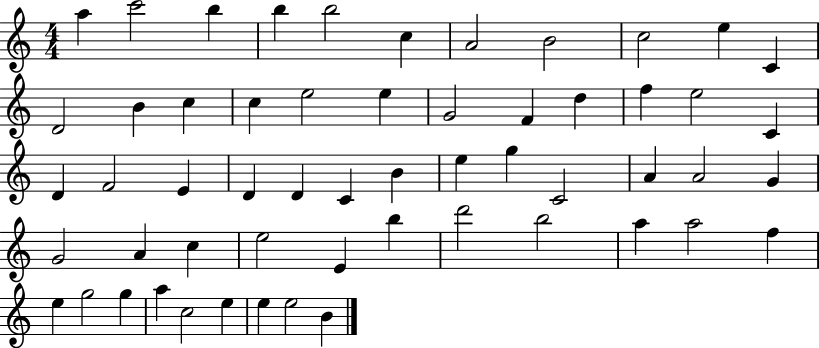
A5/q C6/h B5/q B5/q B5/h C5/q A4/h B4/h C5/h E5/q C4/q D4/h B4/q C5/q C5/q E5/h E5/q G4/h F4/q D5/q F5/q E5/h C4/q D4/q F4/h E4/q D4/q D4/q C4/q B4/q E5/q G5/q C4/h A4/q A4/h G4/q G4/h A4/q C5/q E5/h E4/q B5/q D6/h B5/h A5/q A5/h F5/q E5/q G5/h G5/q A5/q C5/h E5/q E5/q E5/h B4/q